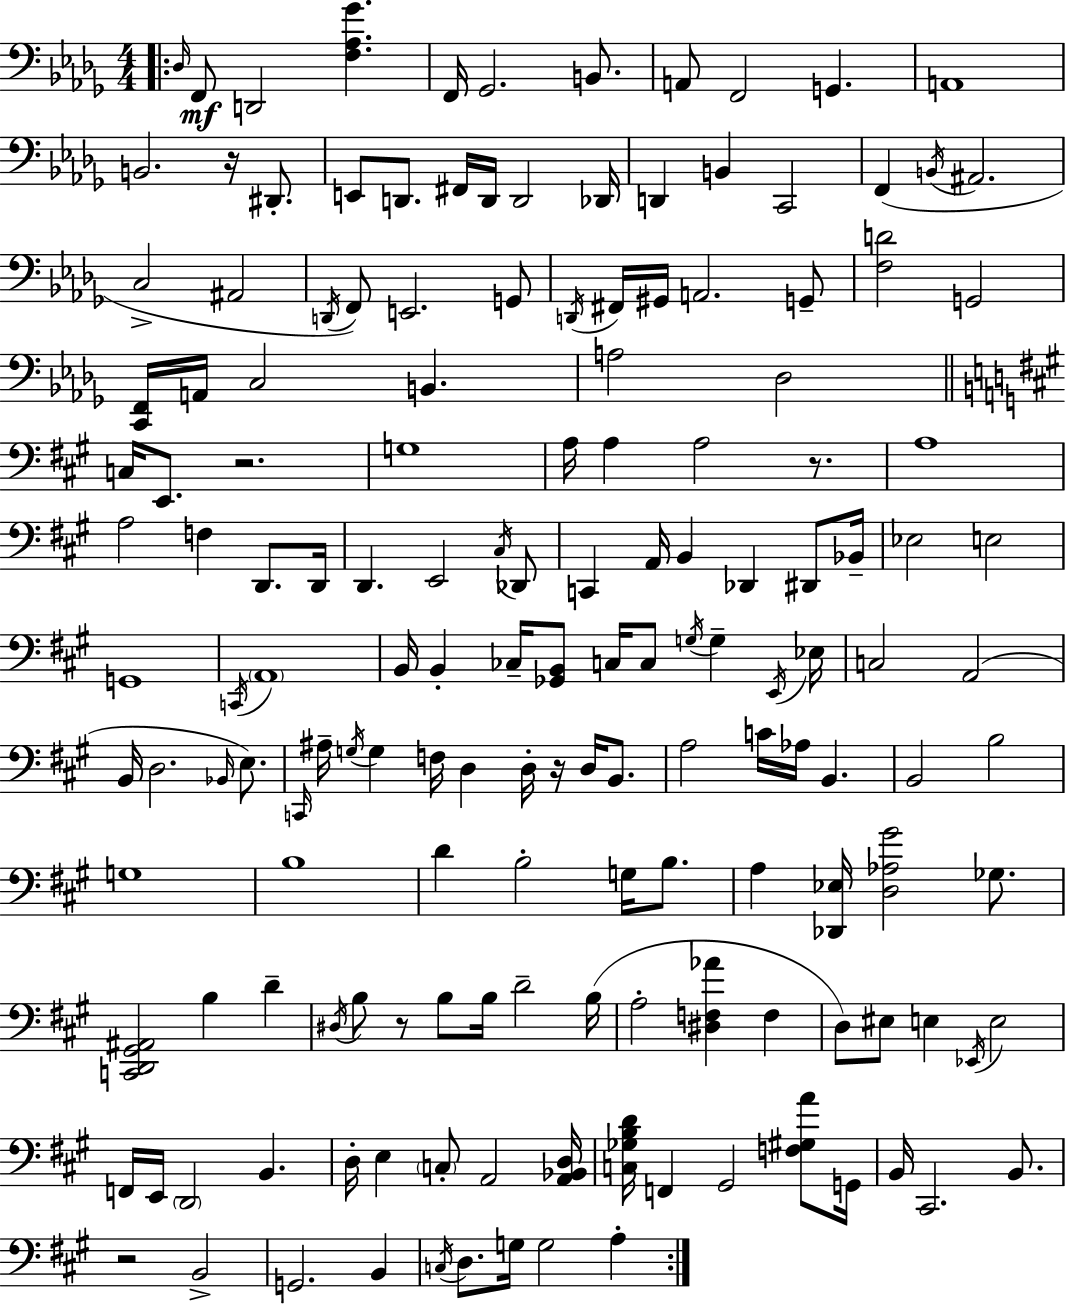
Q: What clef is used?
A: bass